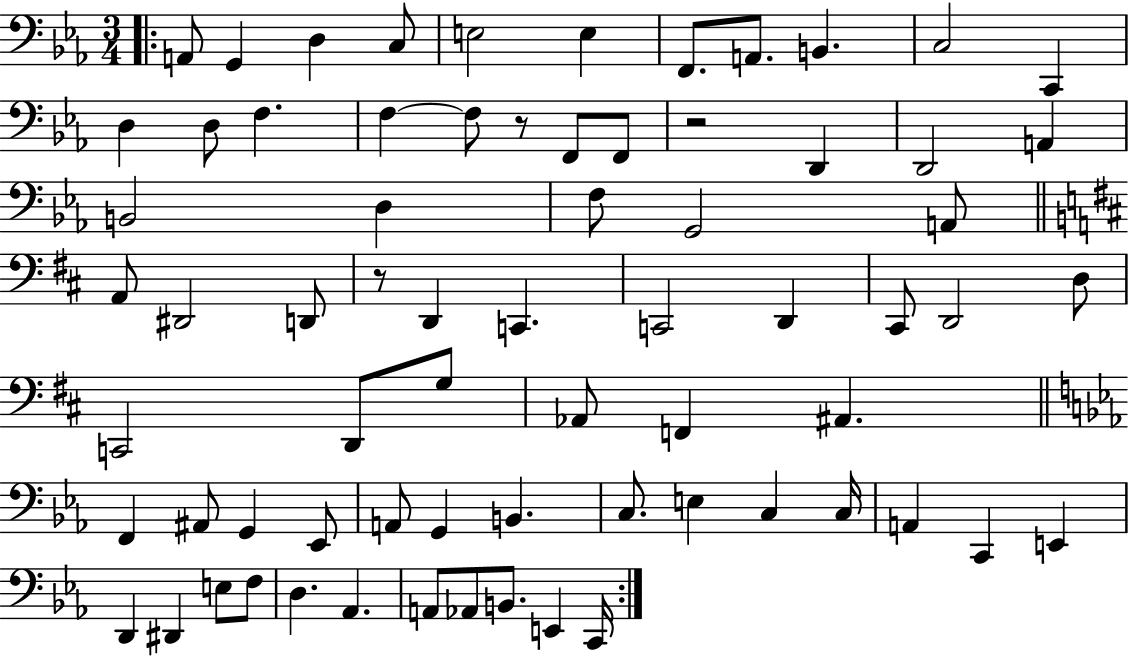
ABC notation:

X:1
T:
M:3/4
L:1/8
K:Eb clef=bass
|: =A,, G,,2 D,2 C, | =E,4 =E,2 | F,,3/2 =A,,3/2 =B,,3 | C,4 C,,2 |
D,2 D, F,3 | F,2- F, z F,, F,, | z4 D,,2 | D,,4 =A,,2 |
=B,,4 D,2 | F, G,,4 =A,, ||
K:Bm clef=bass
A,, ^D,,4 =D,, | z D,,2 =C,,3 | =C,,4 D,,2 | C,, D,,4 D, |
=C,,4 D,, G, | _A,, =F,,2 ^A,,3 ||
K:Eb clef=bass
F,,2 ^A,, G,,2 E,, | =A,, G,,2 =B,,3 | C,3/2 =E,2 C,2 C,/2 | =A,,2 C,,2 =E,,2 |
D,,2 ^D,,2 =E, F, | D,3 A,,3 | =A,, _A,, =B,,3/2 =E,,2 C,,/2 :|